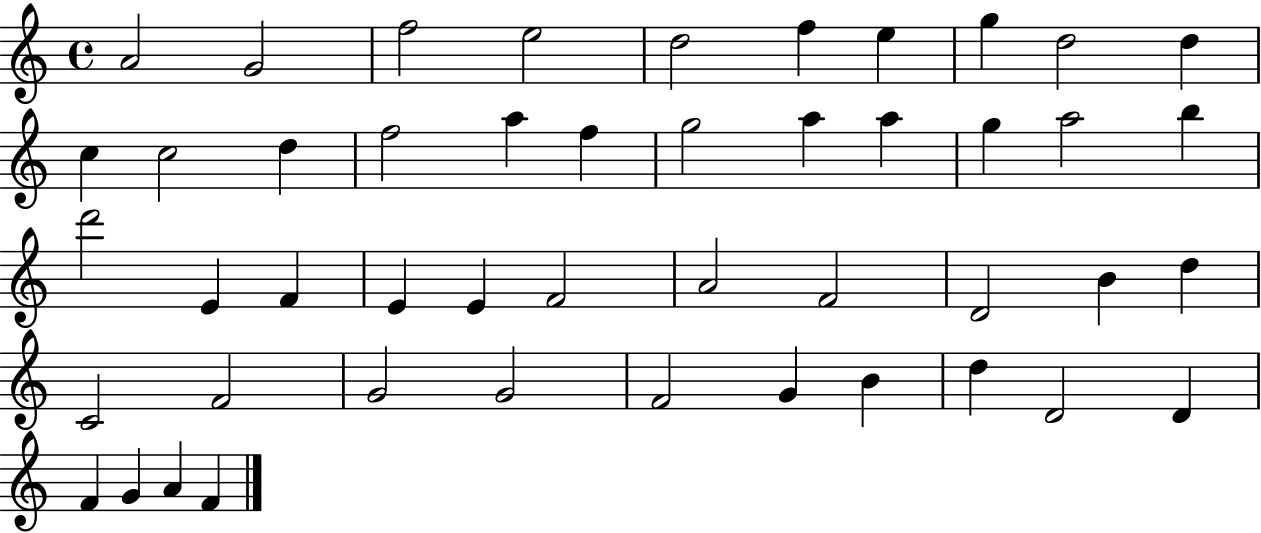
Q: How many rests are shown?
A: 0